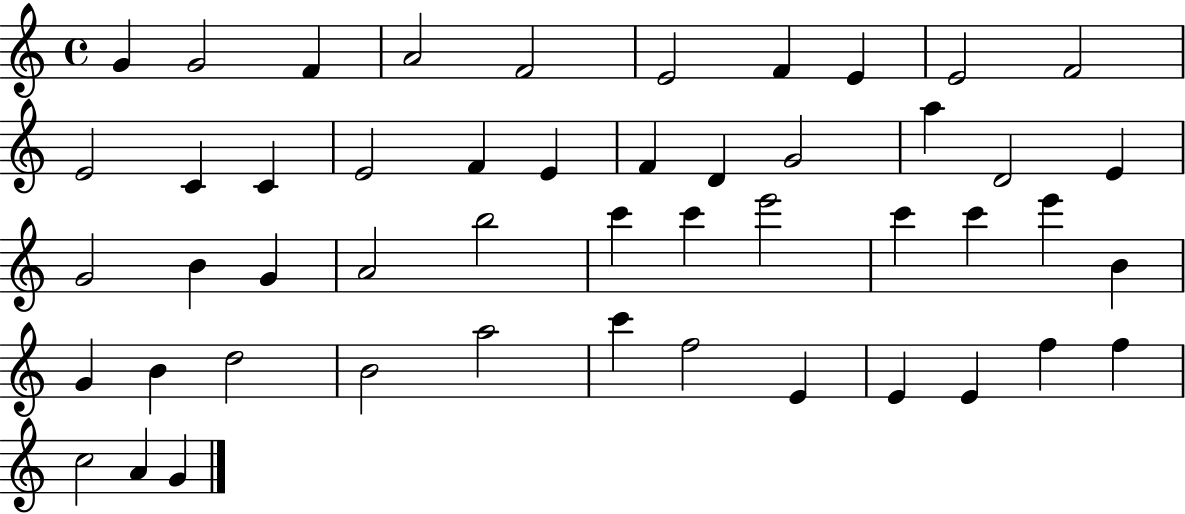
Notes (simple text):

G4/q G4/h F4/q A4/h F4/h E4/h F4/q E4/q E4/h F4/h E4/h C4/q C4/q E4/h F4/q E4/q F4/q D4/q G4/h A5/q D4/h E4/q G4/h B4/q G4/q A4/h B5/h C6/q C6/q E6/h C6/q C6/q E6/q B4/q G4/q B4/q D5/h B4/h A5/h C6/q F5/h E4/q E4/q E4/q F5/q F5/q C5/h A4/q G4/q